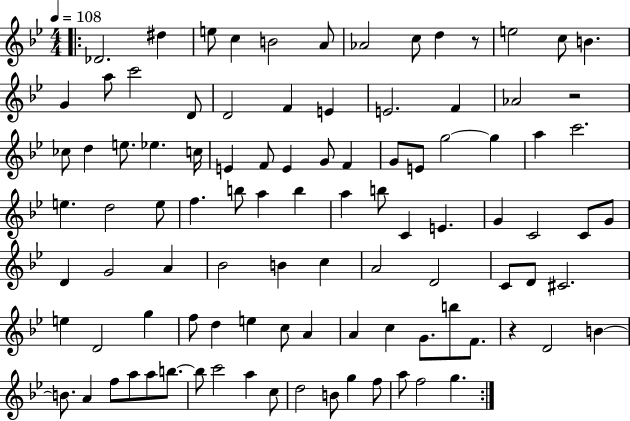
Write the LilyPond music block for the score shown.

{
  \clef treble
  \numericTimeSignature
  \time 4/4
  \key bes \major
  \tempo 4 = 108
  \repeat volta 2 { \bar ".|:" des'2. dis''4 | e''8 c''4 b'2 a'8 | aes'2 c''8 d''4 r8 | e''2 c''8 b'4. | \break g'4 a''8 c'''2 d'8 | d'2 f'4 e'4 | e'2. f'4 | aes'2 r2 | \break ces''8 d''4 e''8. ees''4. c''16 | e'4 f'8 e'4 g'8 f'4 | g'8 e'8 g''2~ g''4 | a''4 c'''2. | \break e''4. d''2 e''8 | f''4. b''8 a''4 b''4 | a''4 b''8 c'4 e'4. | g'4 c'2 c'8 g'8 | \break d'4 g'2 a'4 | bes'2 b'4 c''4 | a'2 d'2 | c'8 d'8 cis'2. | \break e''4 d'2 g''4 | f''8 d''4 e''4 c''8 a'4 | a'4 c''4 g'8. b''8 f'8. | r4 d'2 b'4~ | \break b'8. a'4 f''8 a''8 a''8 b''8.~ | b''8 c'''2 a''4 c''8 | d''2 b'8 g''4 f''8 | a''8 f''2 g''4. | \break }
}